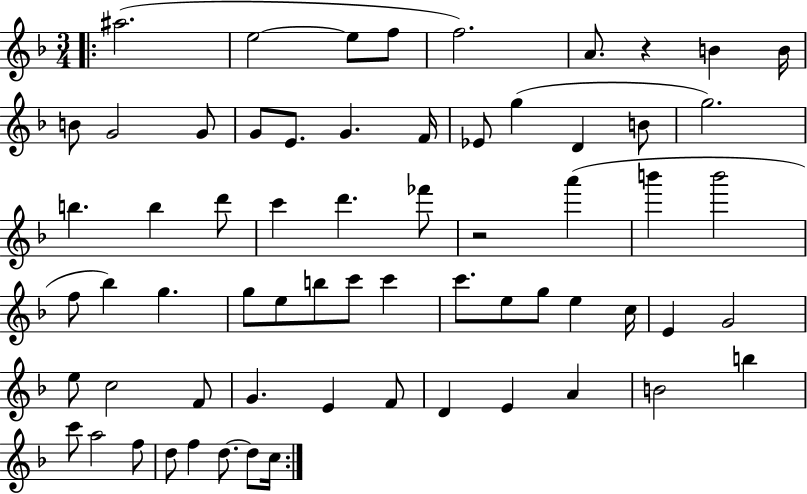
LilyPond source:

{
  \clef treble
  \numericTimeSignature
  \time 3/4
  \key f \major
  \repeat volta 2 { \bar ".|:" ais''2.( | e''2~ e''8 f''8 | f''2.) | a'8. r4 b'4 b'16 | \break b'8 g'2 g'8 | g'8 e'8. g'4. f'16 | ees'8 g''4( d'4 b'8 | g''2.) | \break b''4. b''4 d'''8 | c'''4 d'''4. fes'''8 | r2 a'''4( | b'''4 b'''2 | \break f''8 bes''4) g''4. | g''8 e''8 b''8 c'''8 c'''4 | c'''8. e''8 g''8 e''4 c''16 | e'4 g'2 | \break e''8 c''2 f'8 | g'4. e'4 f'8 | d'4 e'4 a'4 | b'2 b''4 | \break c'''8 a''2 f''8 | d''8 f''4 d''8.~ d''8 c''16 | }
}